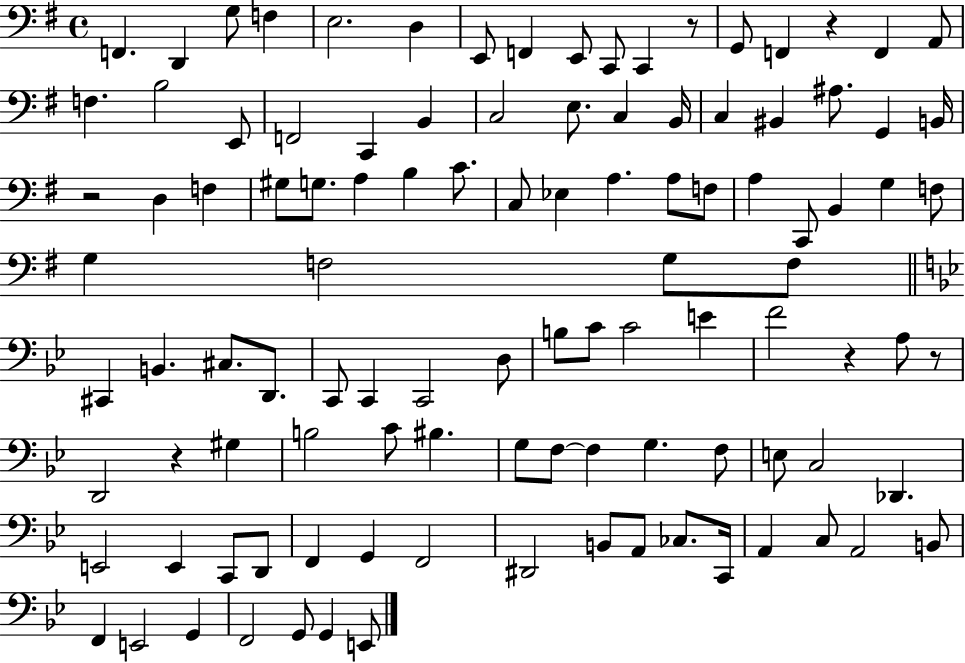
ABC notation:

X:1
T:
M:C
L:1/8
K:G clef=bass
=F,,3 D,,2 G, =F,2 | E,6 D,2 | E,, =F,,2 E,, C,, C,,2 z | G,, =F,,2 z2 =F,,2 A,, |
=F,3 B,4 E,, | =F,,4 C,,2 B,,2 | C,4 E,3/2 C,2 B,,/2 | C,2 ^B,,2 ^A,3/2 G,,2 =B,,/2 |
z4 D,2 =F,2 | ^G, =G,3/2 A,2 B,2 C3/2 | C, _E,2 A,3 A, =F, | A,2 C,, B,,2 G,2 =F, |
G,2 =F,4 G, =F, ||
K:Bb clef=bass
^C,,2 =B,,3 ^C,3/2 D,,3/2 | C,, C,,2 C,,4 D, | =B, C C4 =E2 | F4 z2 A, z |
D,,4 z2 ^G,2 | =B,4 C ^B,3 | G, F,- F,2 G,3 F, | =E, C,4 _D,,3 |
=E,,4 =E,,2 C,, D,, | F,,2 G,,2 F,,4 | ^D,,4 =B,, A,, _C,3/2 =C,,/2 | A,,2 C, A,,4 =B,, |
F,,2 =E,,4 G,,2 | F,,4 G,, G,,2 =E,, |]